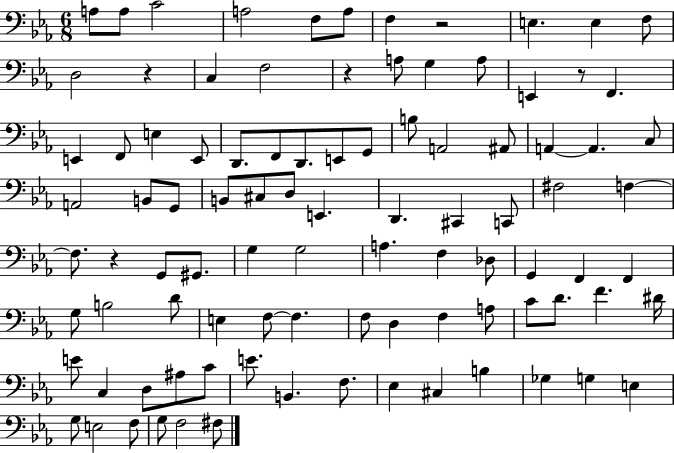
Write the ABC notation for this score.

X:1
T:
M:6/8
L:1/8
K:Eb clef=bass
=A, =A, C4 | =A,4 F, =A, | F,2 z4 | =E,3 =E,2 F, |
D,4 z2 | C,2 F,4 | z2 =A, G,2 =A, | =E,,2 z F,,3 |
=E,,2 F,, =E,2 =E,, | D,,3/2 F,, D,,3/2 =E,, G,, | =B, =A,,4 ^A,, | =A,,2- =A,,3 C, |
=A,,4 =B,, G,, | =B,, ^C, D, =E,,3 | D,,3 ^C,,2 =C,, | ^F,4 =F,2- |
F,3/2 z2 G,, ^G,,3/2 | G,2 G,4 | =A,3 F,2 _D, | G,,2 F,,2 F,,2 |
G, =B,4 D | =E,2 F,- F,3 | F, D,2 F,2 =A, | C D3/2 F3 ^D/2 |
=E C,2 D, ^A, C | =E3/2 =B,,3 F,3/2 | E,2 ^C,2 =B,2 | _G,2 =G,2 =E,2 |
G, =E,4 F, | G, F,4 ^F, |]